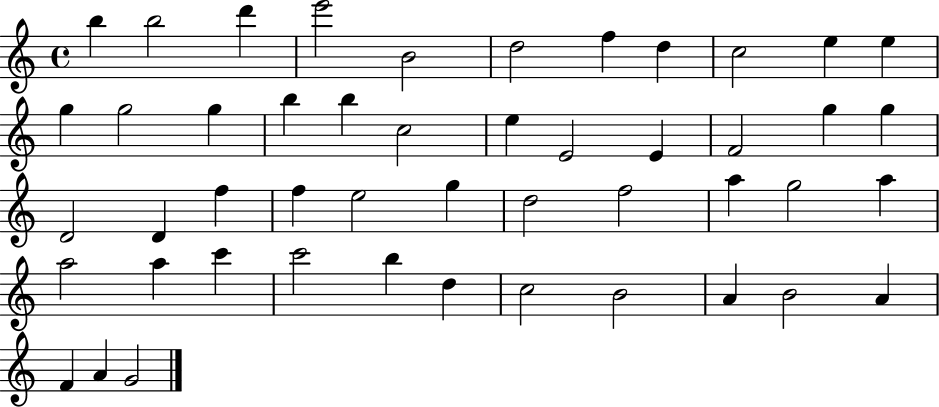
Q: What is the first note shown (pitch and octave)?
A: B5